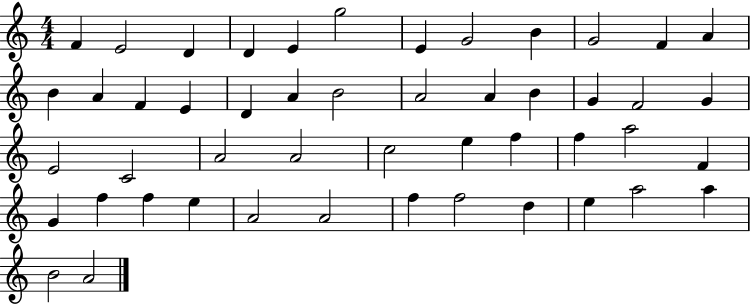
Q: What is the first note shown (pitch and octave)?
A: F4